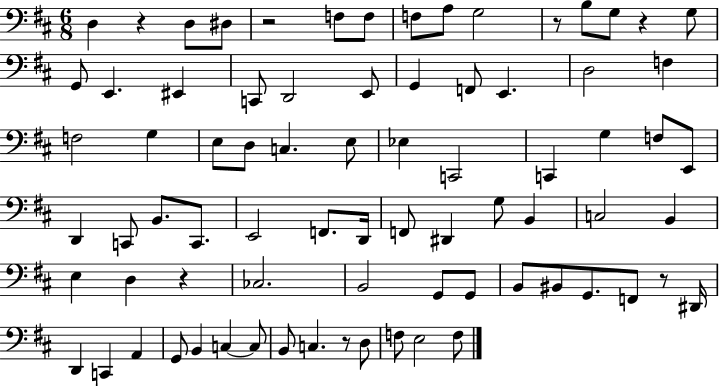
{
  \clef bass
  \numericTimeSignature
  \time 6/8
  \key d \major
  d4 r4 d8 dis8 | r2 f8 f8 | f8 a8 g2 | r8 b8 g8 r4 g8 | \break g,8 e,4. eis,4 | c,8 d,2 e,8 | g,4 f,8 e,4. | d2 f4 | \break f2 g4 | e8 d8 c4. e8 | ees4 c,2 | c,4 g4 f8 e,8 | \break d,4 c,8 b,8. c,8. | e,2 f,8. d,16 | f,8 dis,4 g8 b,4 | c2 b,4 | \break e4 d4 r4 | ces2. | b,2 g,8 g,8 | b,8 bis,8 g,8. f,8 r8 dis,16 | \break d,4 c,4 a,4 | g,8 b,4 c4~ c8 | b,8 c4. r8 d8 | f8 e2 f8 | \break \bar "|."
}